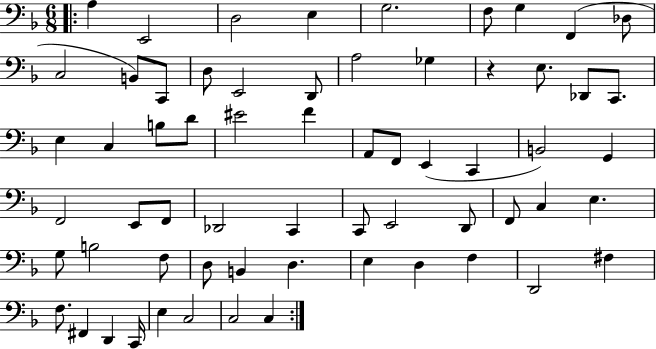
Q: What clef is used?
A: bass